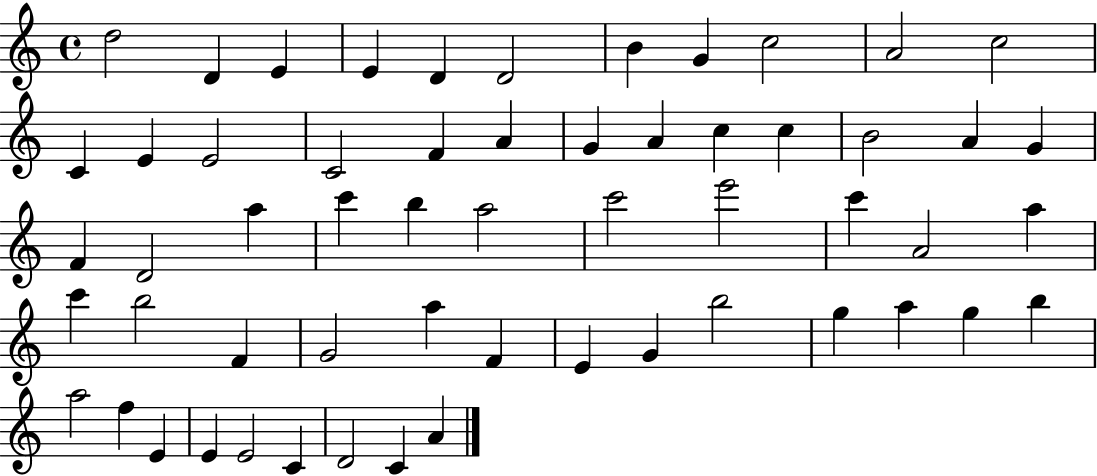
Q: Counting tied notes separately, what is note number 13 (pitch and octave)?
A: E4